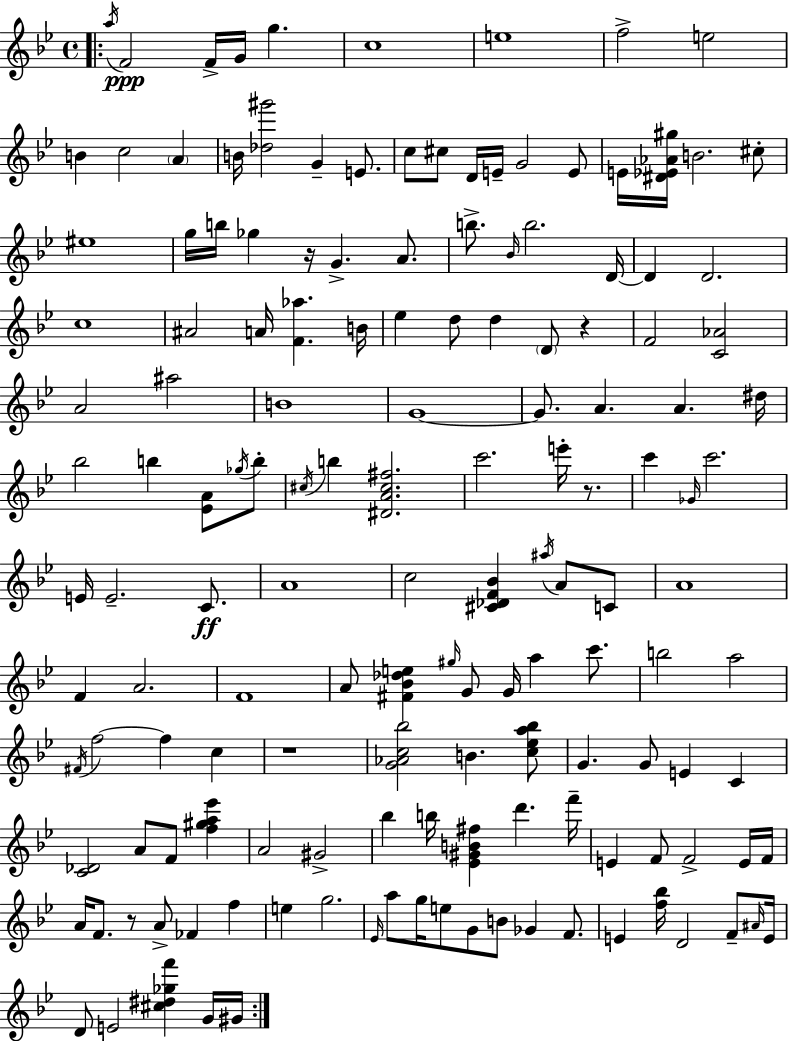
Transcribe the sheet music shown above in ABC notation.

X:1
T:
M:C
L:1/8
K:Bb
|: {/a/2} !ppp!F4 !accent!F/2 G/2 g3 | c8 | =e8 | !accent!f4 =e4 |
=B2 c4 A2 | =B/2 [_d^g']4 !tenuto!=G2 =E3/2 | c ^c D/2 !tenuto!=E/2 G4 =E | =E/2 [^D_E_A^g]/2 =B6 .^c |
^e8 | g/2 =b/2 _g2 z/2 !accent!=G3 A3/2 | !accent!=b3/2 {_B/2} =b6 D/2- | D2 D6 |
c8 | ^A4 =A/2 [F_a]3 =B/2 | e2 d d2 D z2 | F4 [C_A]4 |
A4 ^a4 | =B8 | G8- | G3/2 A3 A3 ^d/2 |
b4 =b2 [EA] {/_g/2} .=b | {/^c/2} =b2 [^DA^c^f]6 | c'6 .=e'/2 z3/2 | c'2 {_G/2} c'6 |
=E/2 !tenuto!=E6 !ff!C3/2 | A8 | c4 [^C_DFB]2 {/^a/2} =A =C | A8 |
F2 A6 | F8 | A [^FB_d=e]2 {^g/2} =G =G/2 a2 c'3/2 | =b4 a4 |
{/^F/2} =f4- =f2 c2 | z8 | [G_Acb]4 =B3 [ce=a_b] | G3 G =E2 C2 |
[C_D]4 A F [f^gae']2 | A4 !accent!^G4 | b2 =b/2 [E^G=B^f]2 d'3 !tenuto!=f'/2 | =E2 F !accent!F4 =E/2 F/2 |
A/2 F3/2 z !accent!A _F2 =f2 | =e2 g6 | {E/2} a g/2 =e G =B _G2 F3/2 | =E2 [fb]/2 D4 !tenuto!F {^A/2} =E/2 |
D =E4 [^c^d_gf']2 =G/2 ^G/2 :|